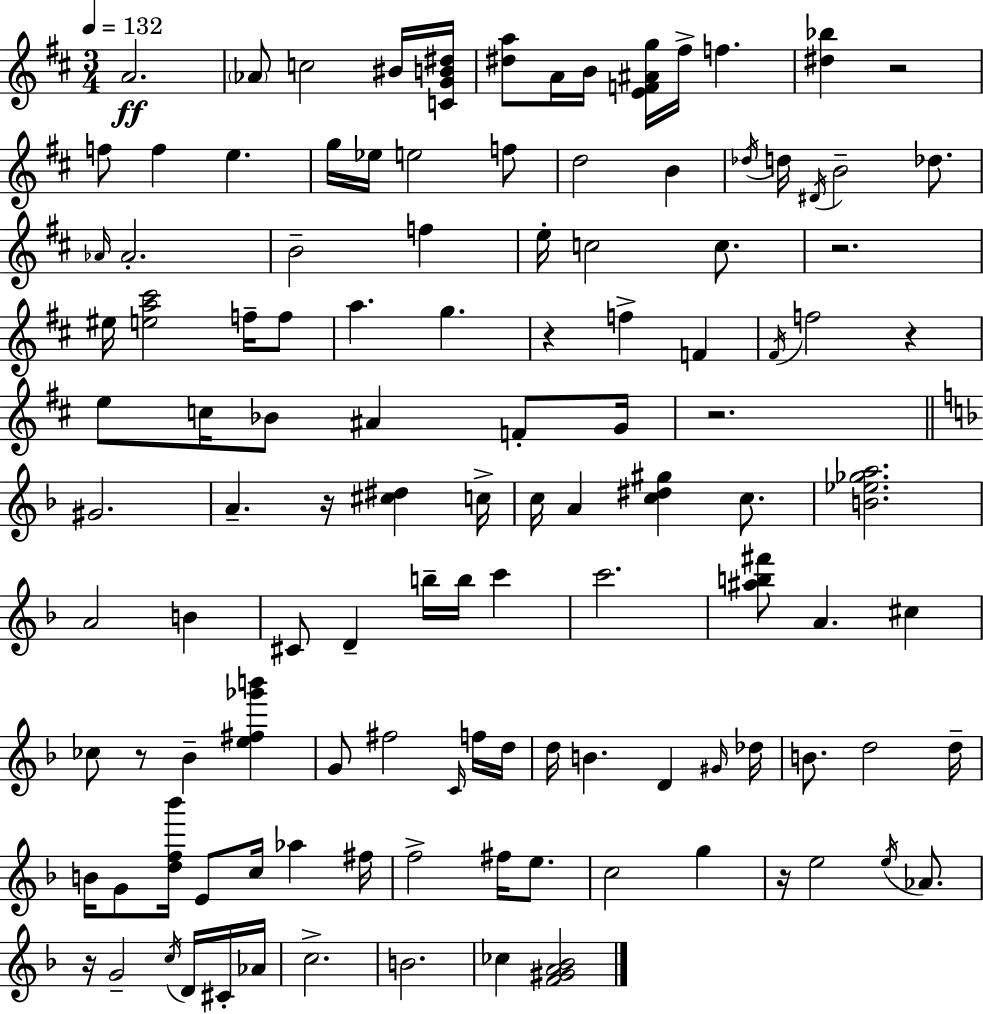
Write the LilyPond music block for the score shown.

{
  \clef treble
  \numericTimeSignature
  \time 3/4
  \key d \major
  \tempo 4 = 132
  a'2.\ff | \parenthesize aes'8 c''2 bis'16 <c' g' b' dis''>16 | <dis'' a''>8 a'16 b'16 <e' f' ais' g''>16 fis''16-> f''4. | <dis'' bes''>4 r2 | \break f''8 f''4 e''4. | g''16 ees''16 e''2 f''8 | d''2 b'4 | \acciaccatura { des''16 } d''16 \acciaccatura { dis'16 } b'2-- des''8. | \break \grace { aes'16 } aes'2.-. | b'2-- f''4 | e''16-. c''2 c''8. | r2. | \break eis''16 <e'' a'' cis'''>2 f''16-- f''8 | a''4. g''4. | r4 f''4-> f'4 | \acciaccatura { fis'16 } f''2 r4 | \break e''8 c''16 bes'8 ais'4 f'8-. g'16 | r2. | \bar "||" \break \key d \minor gis'2. | a'4.-- r16 <cis'' dis''>4 c''16-> | c''16 a'4 <c'' dis'' gis''>4 c''8. | <b' ees'' ges'' a''>2. | \break a'2 b'4 | cis'8 d'4-- b''16-- b''16 c'''4 | c'''2. | <ais'' b'' fis'''>8 a'4. cis''4 | \break ces''8 r8 bes'4-- <e'' fis'' ges''' b'''>4 | g'8 fis''2 \grace { c'16 } f''16 d''16 | d''16 b'4. d'4 \grace { gis'16 } des''16 | b'8. d''2 d''16-- | \break b'16 g'8 <d'' f'' bes'''>16 e'8 c''16 aes''4 fis''16 | f''2-> fis''16 e''8. | c''2 g''4 | r16 e''2 \acciaccatura { e''16 } aes'8. | \break r16 g'2-- \acciaccatura { c''16 } d'16 cis'16-. aes'16 | c''2.-> | b'2. | ces''4 <f' gis' a' bes'>2 | \break \bar "|."
}